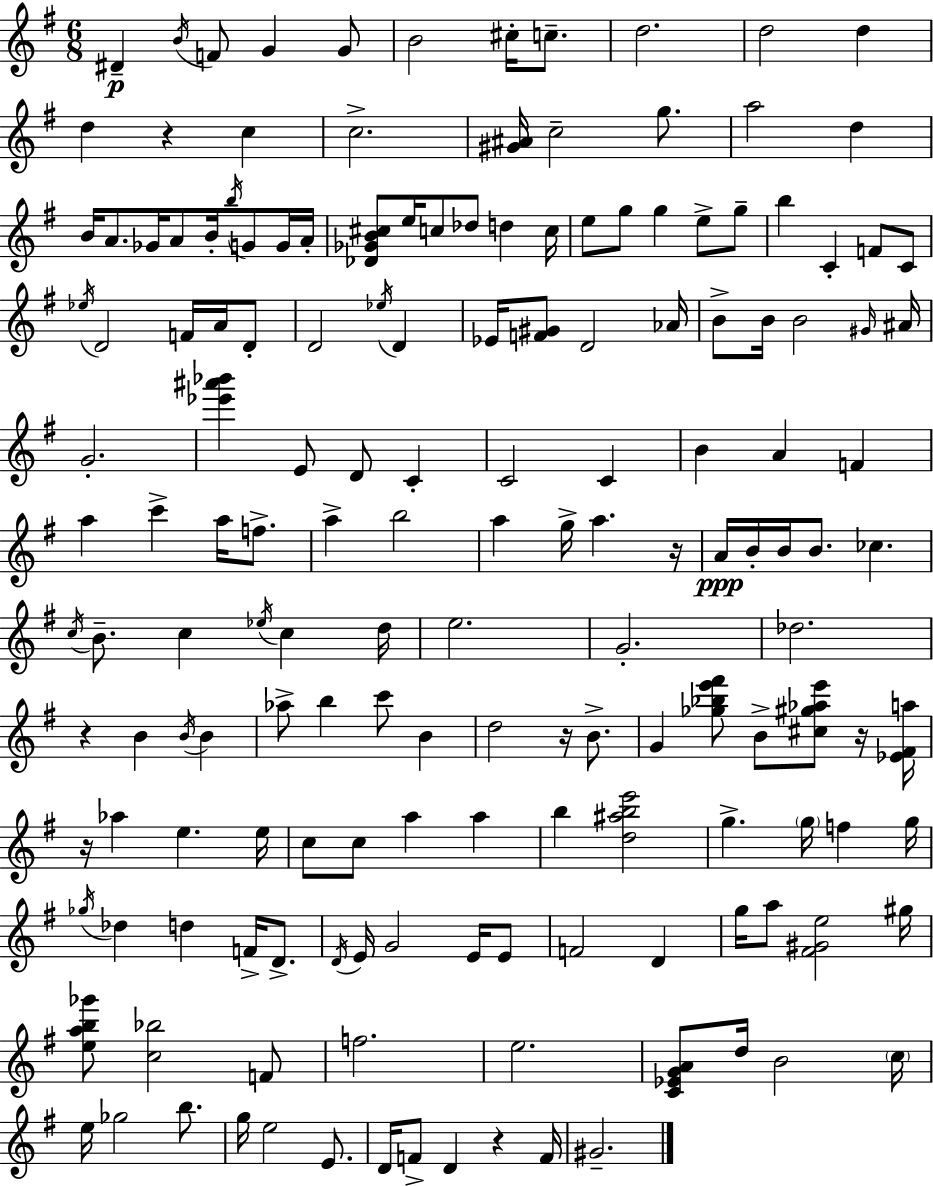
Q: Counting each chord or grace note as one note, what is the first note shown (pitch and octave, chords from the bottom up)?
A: D#4